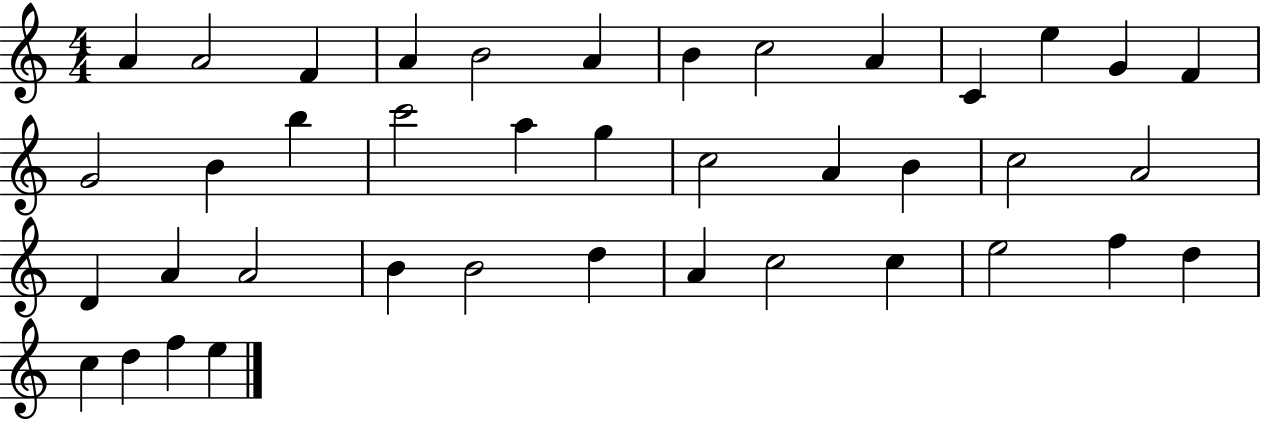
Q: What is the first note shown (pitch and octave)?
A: A4